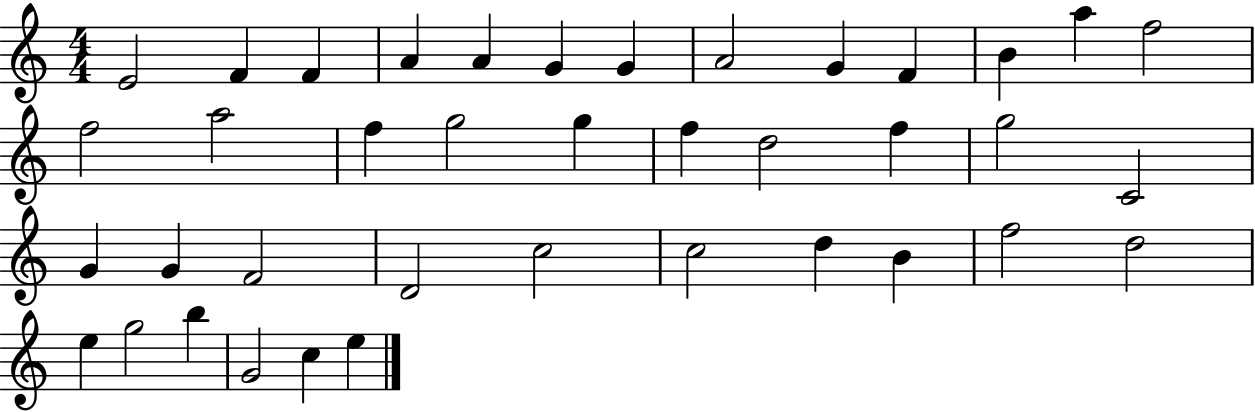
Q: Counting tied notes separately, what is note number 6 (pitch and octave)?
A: G4